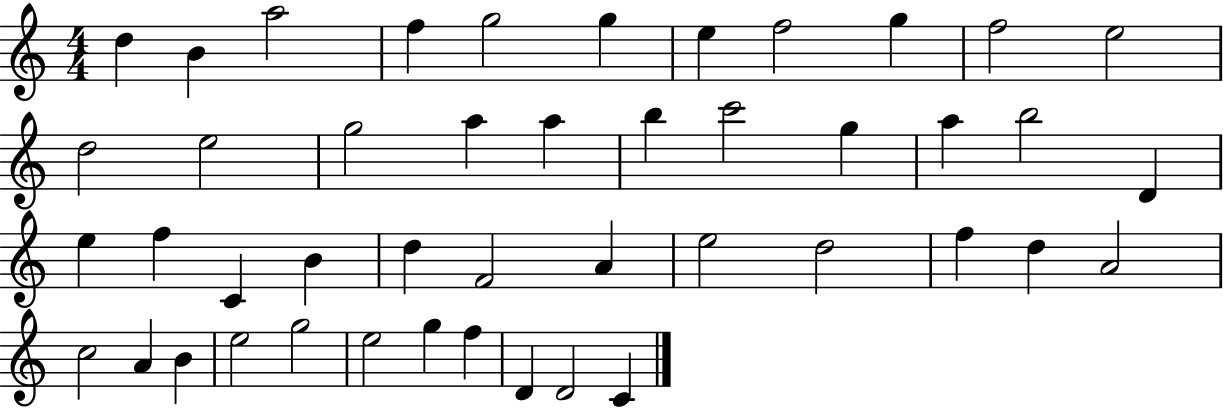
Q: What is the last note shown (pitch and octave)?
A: C4